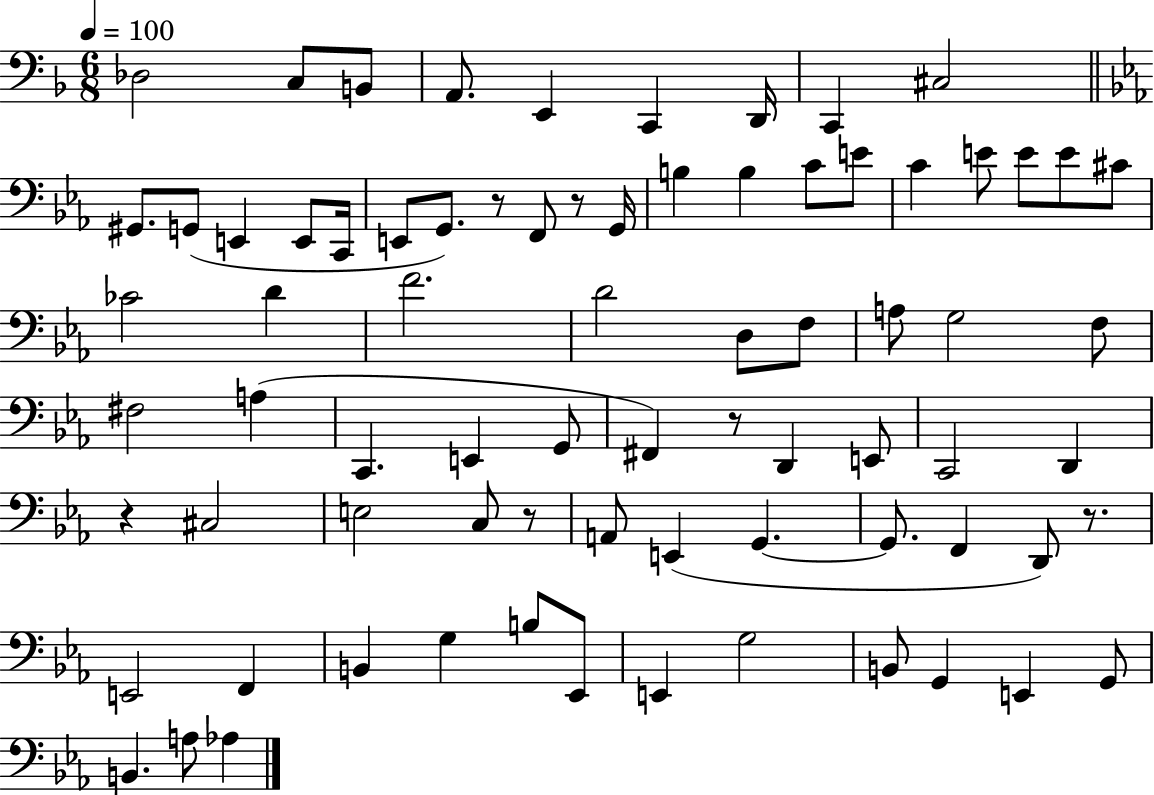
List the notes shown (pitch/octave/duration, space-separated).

Db3/h C3/e B2/e A2/e. E2/q C2/q D2/s C2/q C#3/h G#2/e. G2/e E2/q E2/e C2/s E2/e G2/e. R/e F2/e R/e G2/s B3/q B3/q C4/e E4/e C4/q E4/e E4/e E4/e C#4/e Cb4/h D4/q F4/h. D4/h D3/e F3/e A3/e G3/h F3/e F#3/h A3/q C2/q. E2/q G2/e F#2/q R/e D2/q E2/e C2/h D2/q R/q C#3/h E3/h C3/e R/e A2/e E2/q G2/q. G2/e. F2/q D2/e R/e. E2/h F2/q B2/q G3/q B3/e Eb2/e E2/q G3/h B2/e G2/q E2/q G2/e B2/q. A3/e Ab3/q